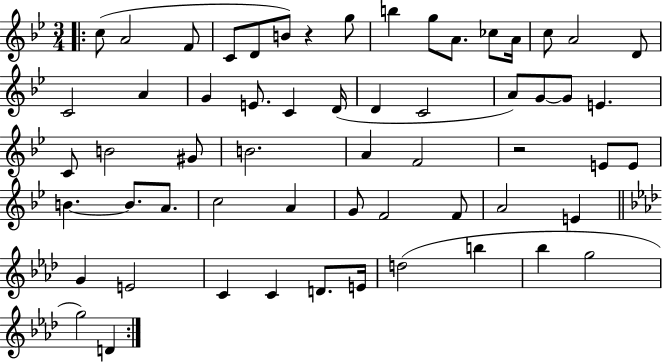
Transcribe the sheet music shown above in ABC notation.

X:1
T:
M:3/4
L:1/8
K:Bb
|: (c A4 F | C D =B) z2 g | =b2 g A3/2 _c A/2 | c A4 D |
C4 A2 | G2 =E3/2 C2 (D/2 | D2 C4 | A) G- G =E3 |
C =B4 ^G | =B6 | A2 F4 | z4 =E =E |
=B3- =B3/2 A3/2 | c4 A2 | G F4 F | A4 =E2 ||
K:Ab
G2 =E4 | C2 C2 =D3/2 =E/2 | (=d4 =b2 | b2 g4 |
g4) =D2 :|